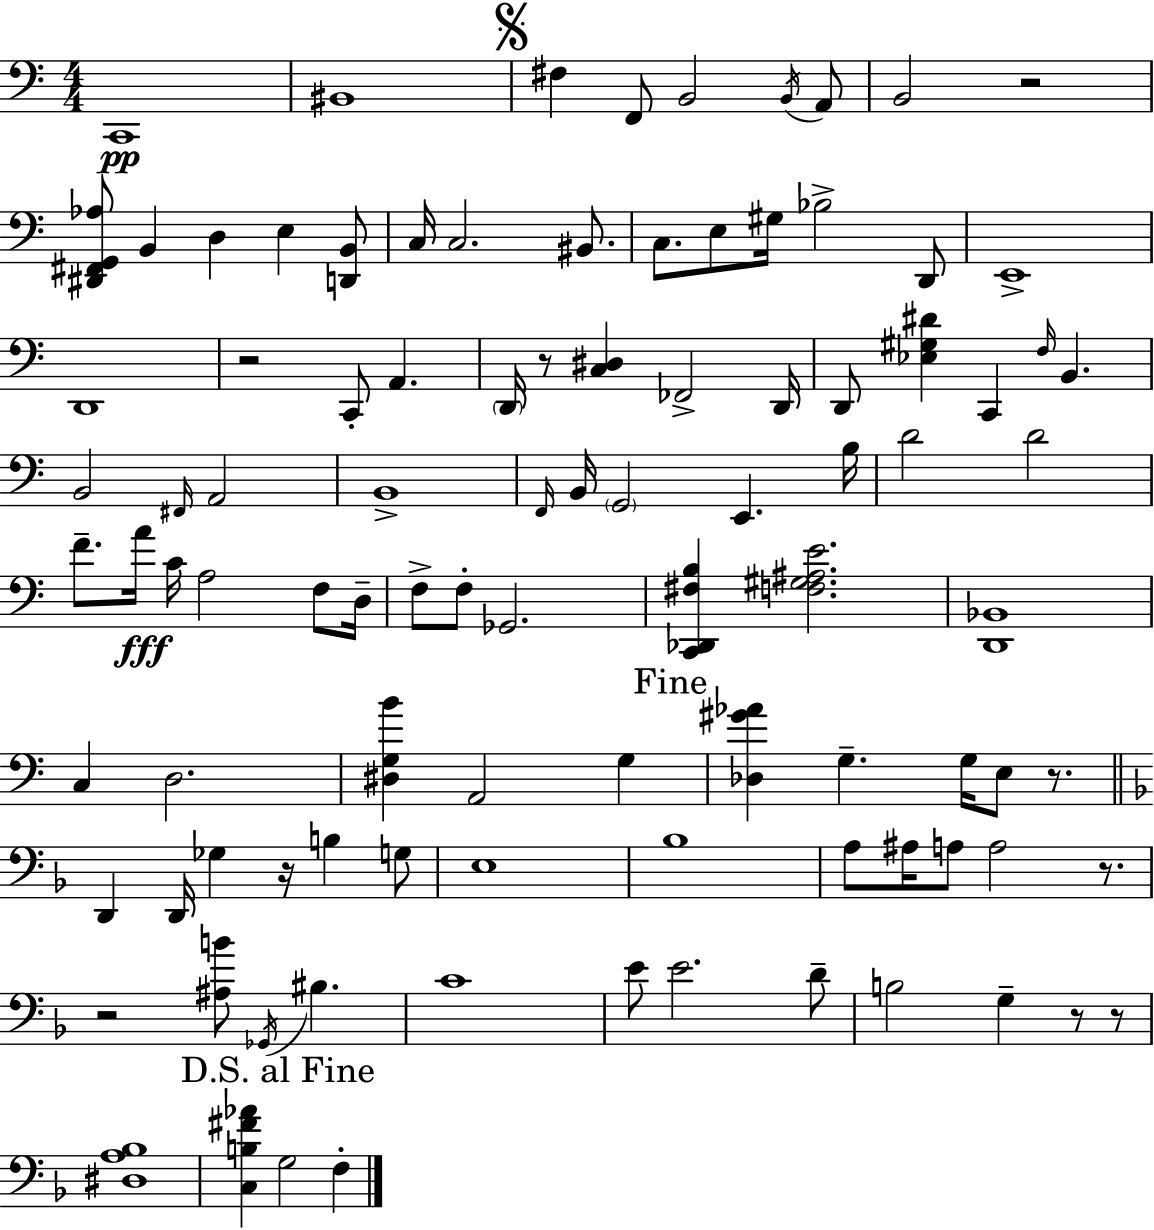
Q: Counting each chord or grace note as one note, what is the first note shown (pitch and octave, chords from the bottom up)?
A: C2